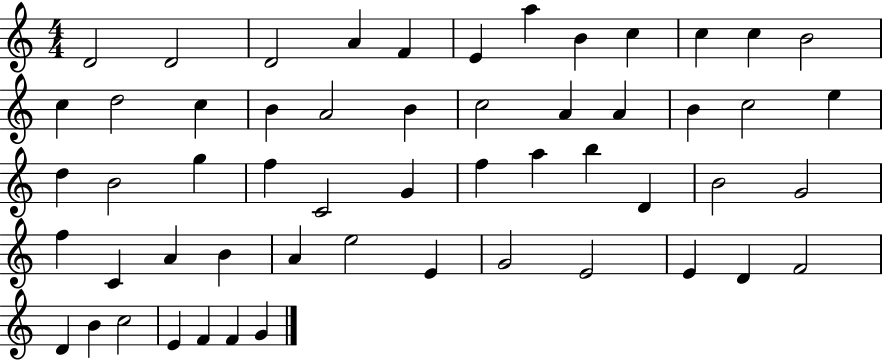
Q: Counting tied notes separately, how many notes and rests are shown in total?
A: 55